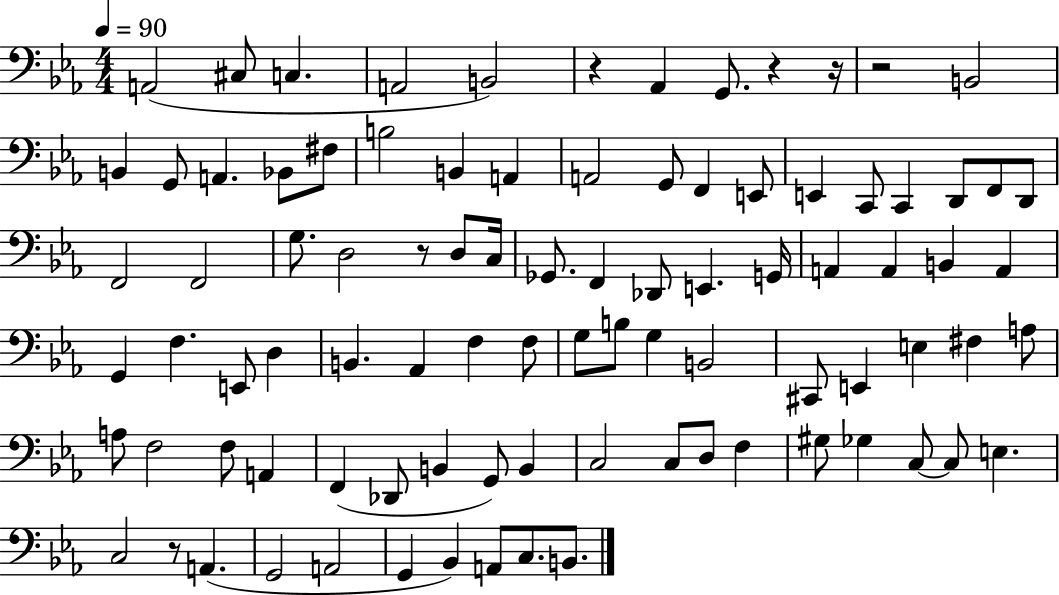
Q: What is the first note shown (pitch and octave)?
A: A2